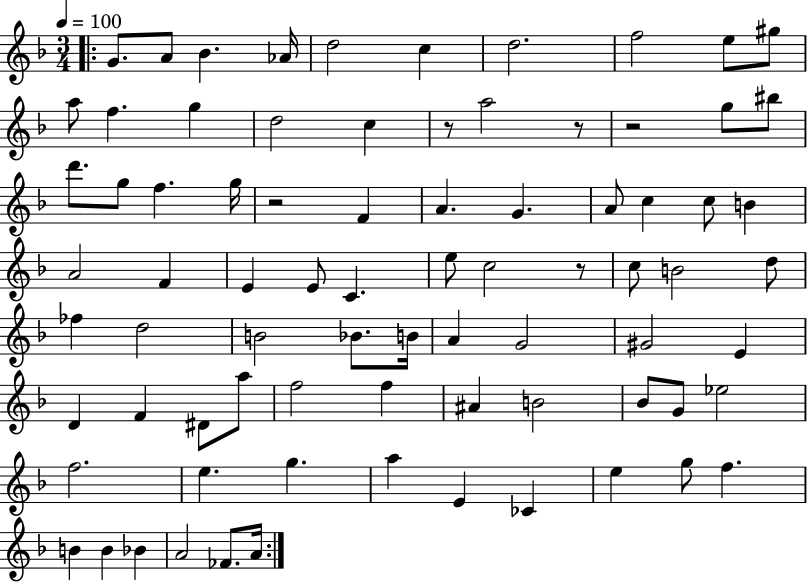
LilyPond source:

{
  \clef treble
  \numericTimeSignature
  \time 3/4
  \key f \major
  \tempo 4 = 100
  \repeat volta 2 { \bar ".|:" g'8. a'8 bes'4. aes'16 | d''2 c''4 | d''2. | f''2 e''8 gis''8 | \break a''8 f''4. g''4 | d''2 c''4 | r8 a''2 r8 | r2 g''8 bis''8 | \break d'''8. g''8 f''4. g''16 | r2 f'4 | a'4. g'4. | a'8 c''4 c''8 b'4 | \break a'2 f'4 | e'4 e'8 c'4. | e''8 c''2 r8 | c''8 b'2 d''8 | \break fes''4 d''2 | b'2 bes'8. b'16 | a'4 g'2 | gis'2 e'4 | \break d'4 f'4 dis'8 a''8 | f''2 f''4 | ais'4 b'2 | bes'8 g'8 ees''2 | \break f''2. | e''4. g''4. | a''4 e'4 ces'4 | e''4 g''8 f''4. | \break b'4 b'4 bes'4 | a'2 fes'8. a'16 | }
}